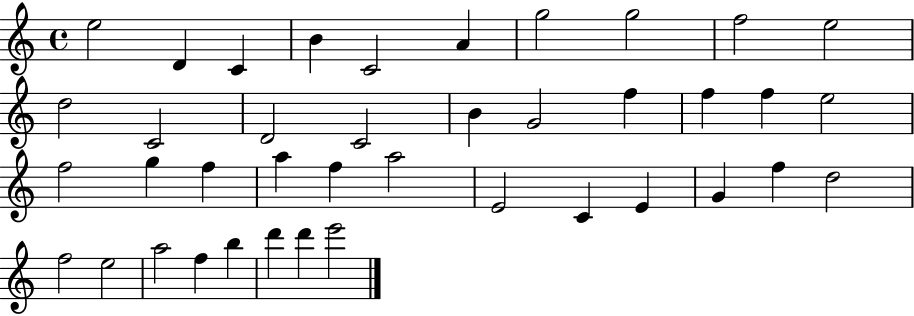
X:1
T:
M:C
L:1/8
K:C
e4 D2 C2 | B2 C4 A2 | g4 g4 | f4 e4 |
d4 C4 | D4 C4 | B2 G4 f2 | f2 f2 e4 |
f4 g2 f2 | a2 f2 a4 | E4 C2 E2 | G2 f2 d4 |
f4 e4 | a4 f2 b2 | d'2 d'2 e'4 |]